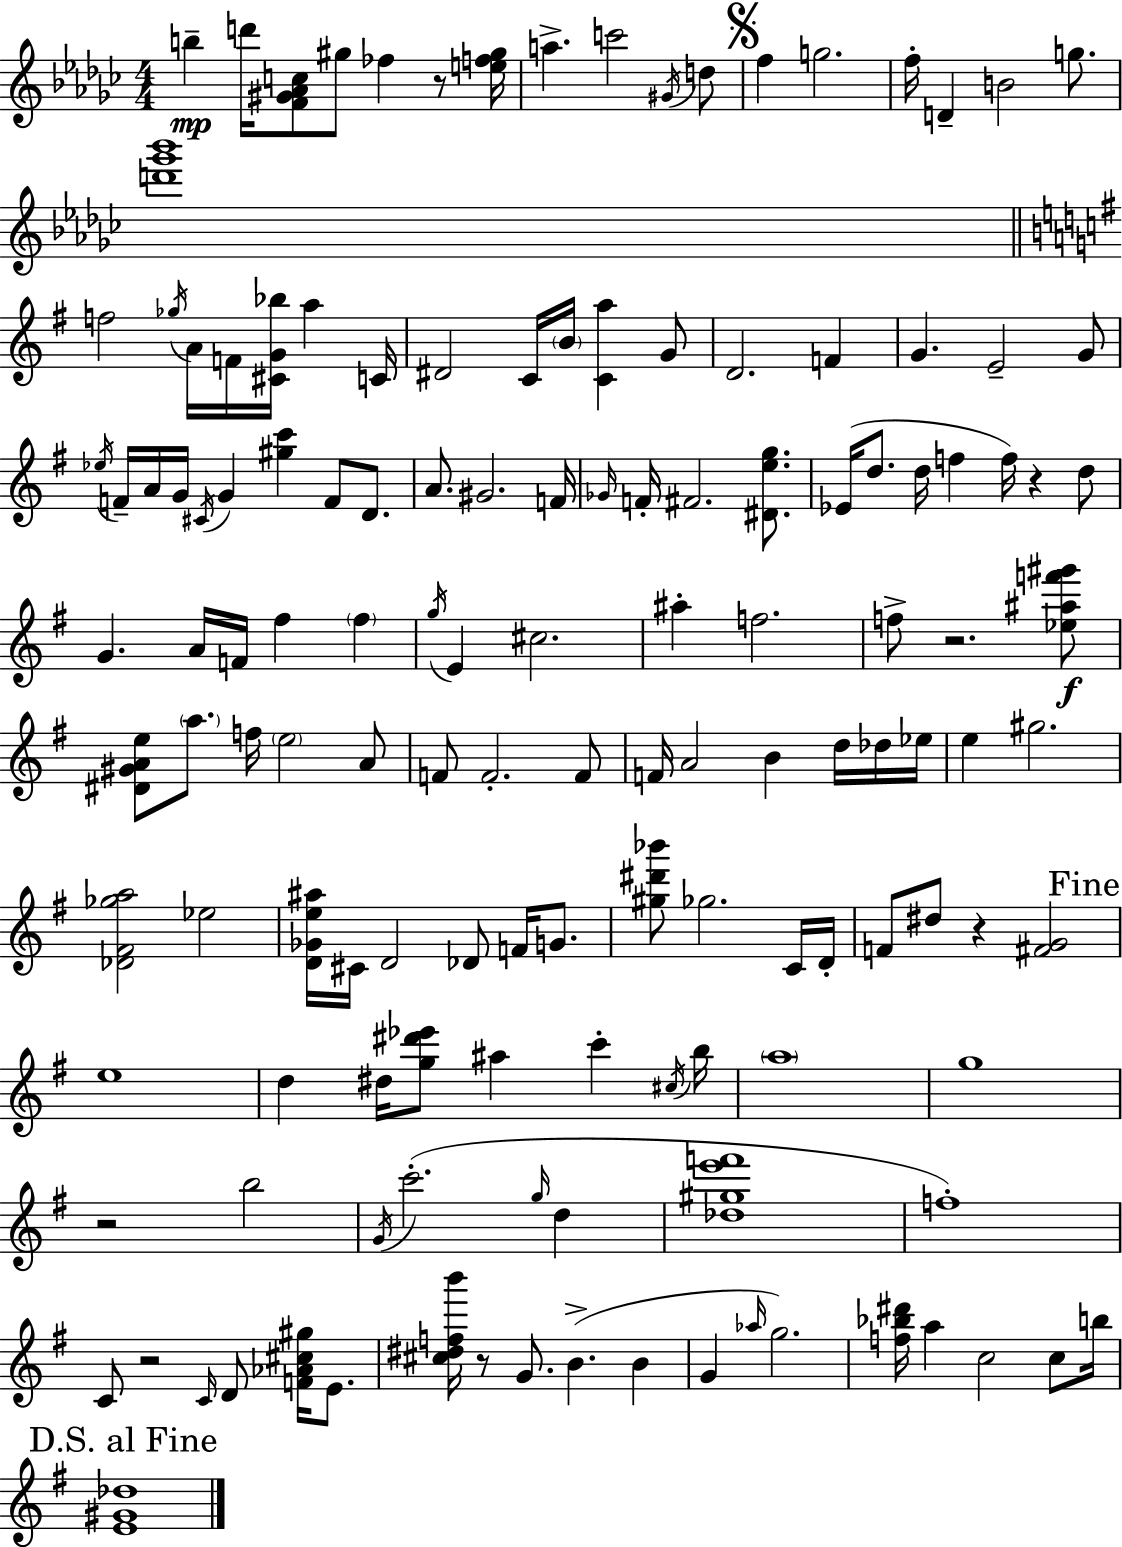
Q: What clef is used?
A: treble